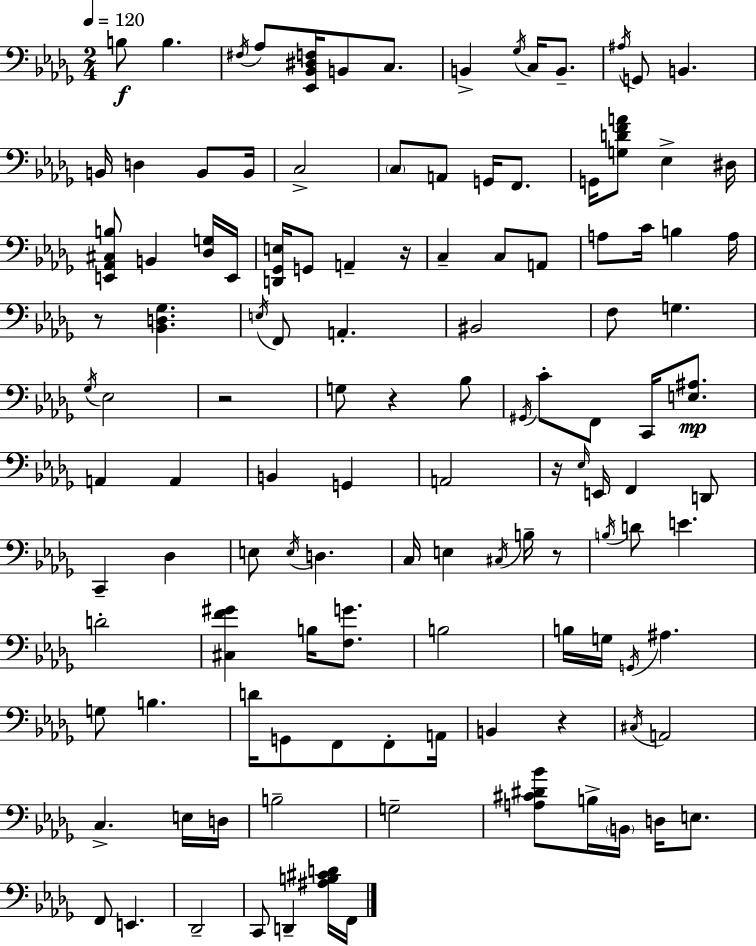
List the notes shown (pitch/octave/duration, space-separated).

B3/e B3/q. {F#3/s} Ab3/e [Eb2,Bb2,D#3,F3]/s B2/e C3/e. B2/q {Gb3/s} C3/s B2/e. {A#3/s} G2/e B2/q. B2/s D3/q B2/e B2/s C3/h C3/e A2/e G2/s F2/e. G2/s [G3,D4,F4,A4]/e Eb3/q D#3/s [E2,Ab2,C#3,B3]/e B2/q [Db3,G3]/s E2/s [D2,Gb2,E3]/s G2/e A2/q R/s C3/q C3/e A2/e A3/e C4/s B3/q A3/s R/e [Bb2,D3,Gb3]/q. {E3/s} F2/e A2/q. B#2/h F3/e G3/q. {Gb3/s} Eb3/h R/h G3/e R/q Bb3/e {G#2/s} C4/e F2/e C2/s [E3,A#3]/e. A2/q A2/q B2/q G2/q A2/h R/s {Eb3/s} E2/s F2/q D2/e C2/q Db3/q E3/e {E3/s} D3/q. C3/s E3/q {C#3/s} B3/s R/e {B3/s} D4/e E4/q. D4/h [C#3,F4,G#4]/q B3/s [F3,G4]/e. B3/h B3/s G3/s {G2/s} A#3/q. G3/e B3/q. D4/s G2/e F2/e F2/e A2/s B2/q R/q {C#3/s} A2/h C3/q. E3/s D3/s B3/h G3/h [A3,C#4,D#4,Bb4]/e B3/s B2/s D3/s E3/e. F2/e E2/q. Db2/h C2/e D2/q [A#3,B3,C#4,D4]/s F2/s